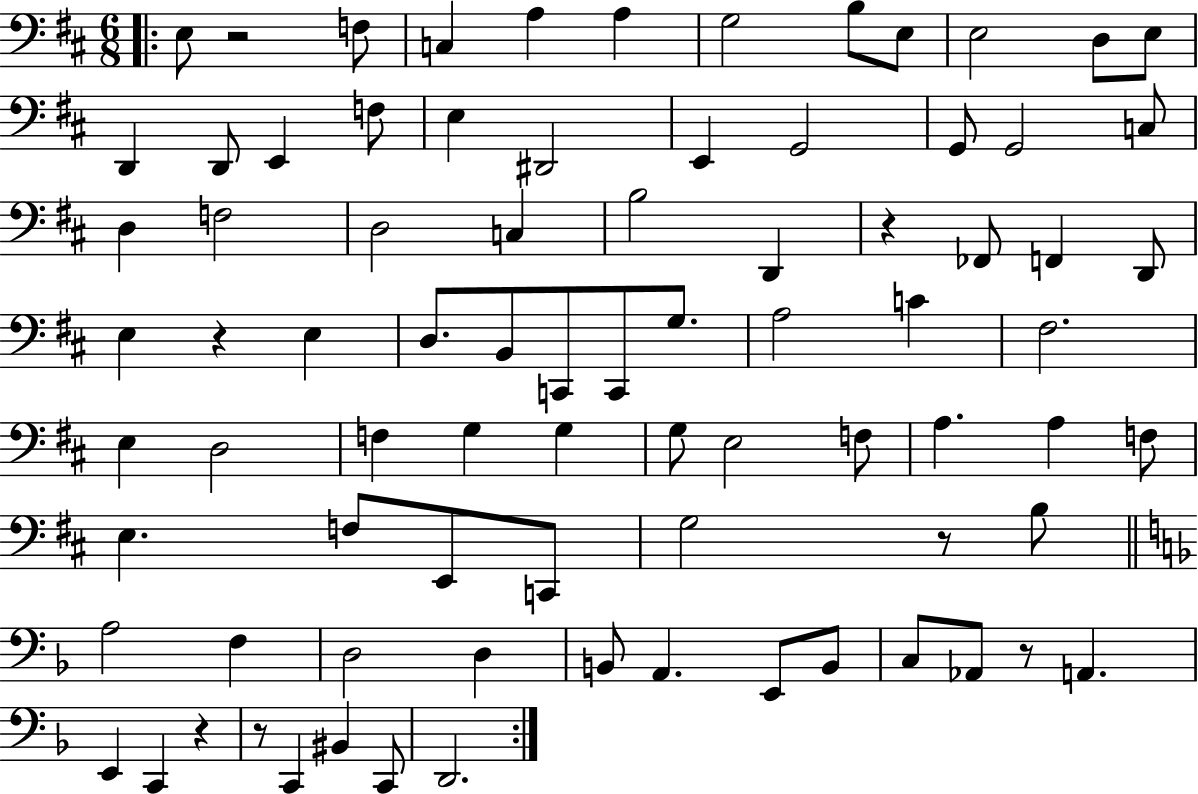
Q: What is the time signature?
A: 6/8